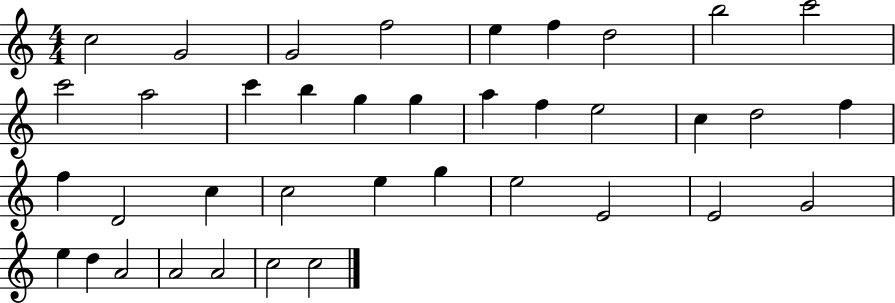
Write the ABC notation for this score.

X:1
T:
M:4/4
L:1/8
K:C
c4 G4 | G4 f4 | e2 f2 d4 | b4 c'4 |
c'4 a4 | c'2 b2 g2 g2 | a2 f2 e4 | c2 d4 f2 |
f2 D4 c2 | c4 e2 g2 | e4 E4 | E4 G4 |
e2 d2 A4 | A4 A4 | c4 c4 |]